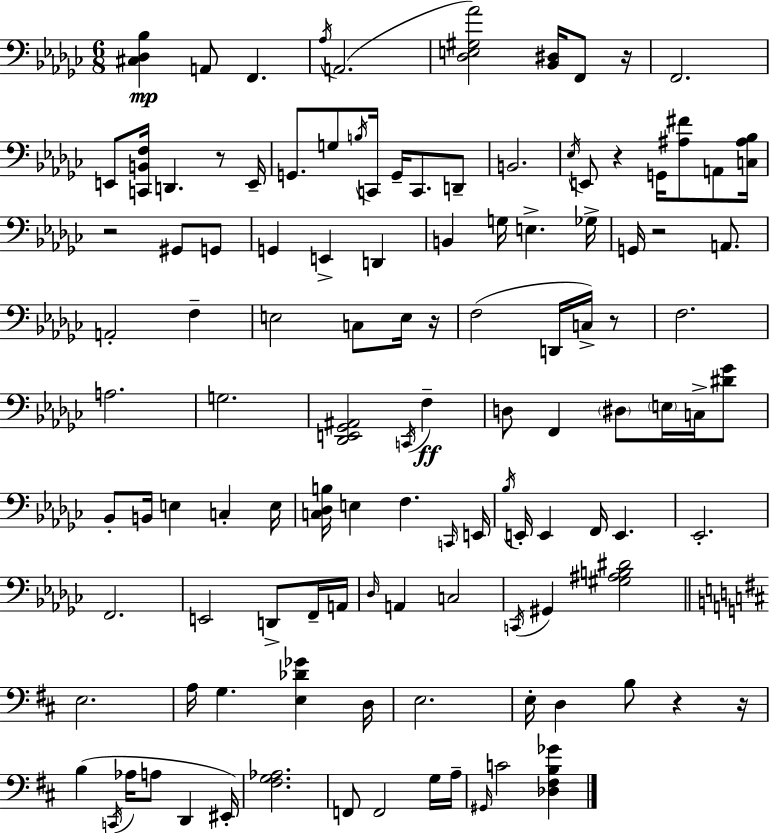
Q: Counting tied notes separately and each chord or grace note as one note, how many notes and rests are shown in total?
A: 117